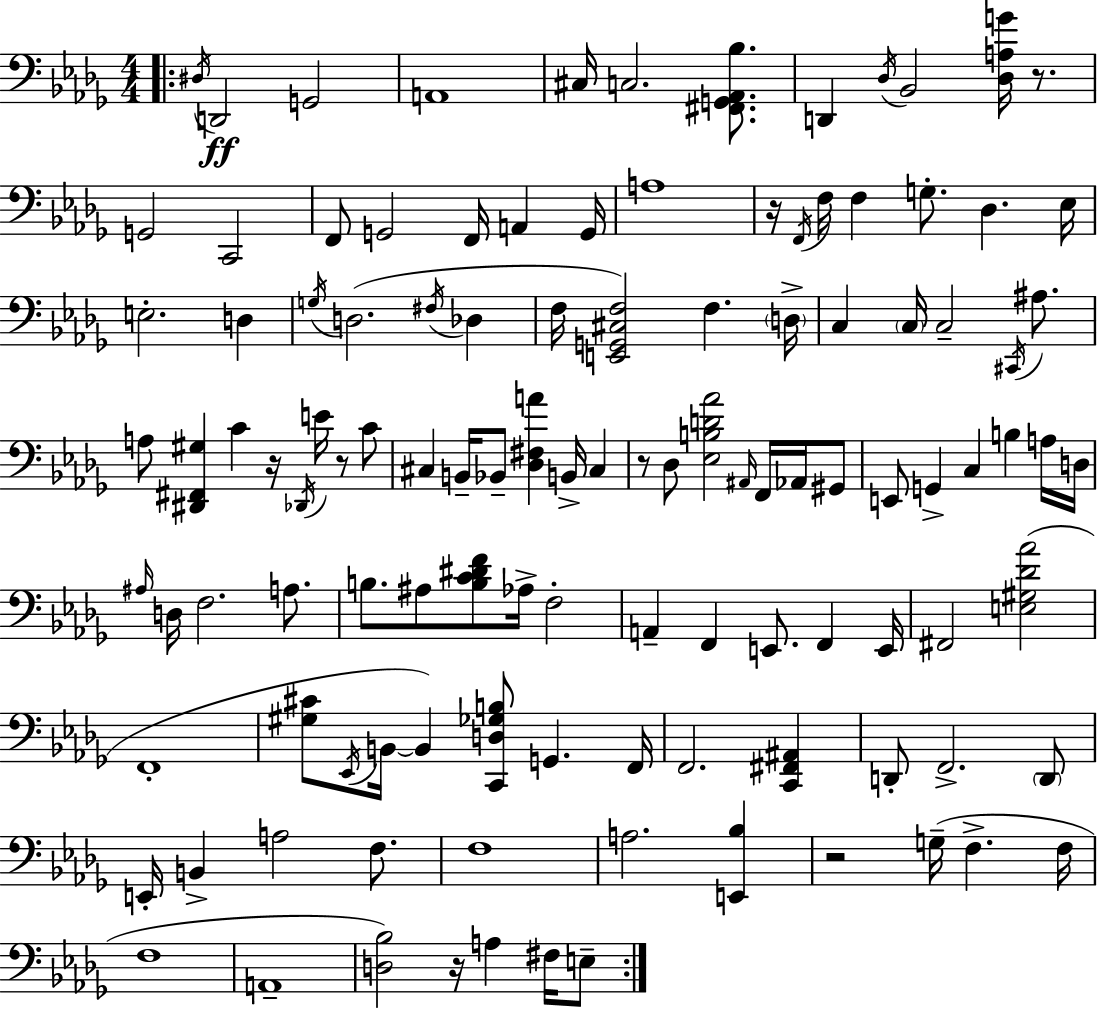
{D#3/s} D2/h G2/h A2/w C#3/s C3/h. [F#2,G2,Ab2,Bb3]/e. D2/q {Db3/s} Bb2/h [Db3,A3,G4]/s R/e. G2/h C2/h F2/e G2/h F2/s A2/q G2/s A3/w R/s {F2/s} F3/s F3/q G3/e. Db3/q. Eb3/s E3/h. D3/q {G3/s} D3/h. {F#3/s} Db3/q F3/s [E2,G2,C#3,F3]/h F3/q. D3/s C3/q C3/s C3/h {C#2/s} A#3/e. A3/e [D#2,F#2,G#3]/q C4/q R/s {Db2/s} E4/s R/e C4/e C#3/q B2/s Bb2/e [Db3,F#3,A4]/q B2/s C#3/q R/e Db3/e [Eb3,B3,D4,Ab4]/h {A#2/s} F2/s Ab2/s G#2/e E2/e G2/q C3/q B3/q A3/s D3/s {A#3/s} D3/s F3/h. A3/e. B3/e. A#3/e [B3,C4,D#4,F4]/e Ab3/s F3/h A2/q F2/q E2/e. F2/q E2/s F#2/h [E3,G#3,Db4,Ab4]/h F2/w [G#3,C#4]/e {Eb2/s} B2/s B2/q [C2,D3,Gb3,B3]/e G2/q. F2/s F2/h. [C2,F#2,A#2]/q D2/e F2/h. D2/e E2/s B2/q A3/h F3/e. F3/w A3/h. [E2,Bb3]/q R/h G3/s F3/q. F3/s F3/w A2/w [D3,Bb3]/h R/s A3/q F#3/s E3/e